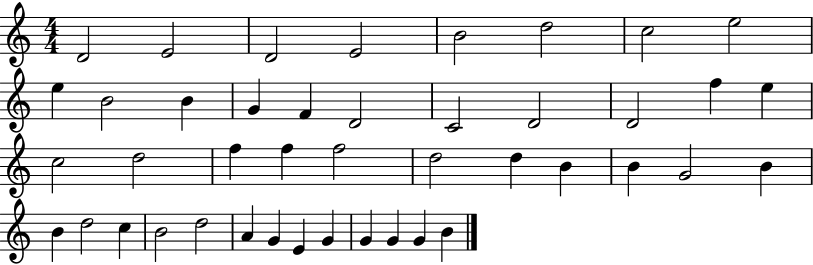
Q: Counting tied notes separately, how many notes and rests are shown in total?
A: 43